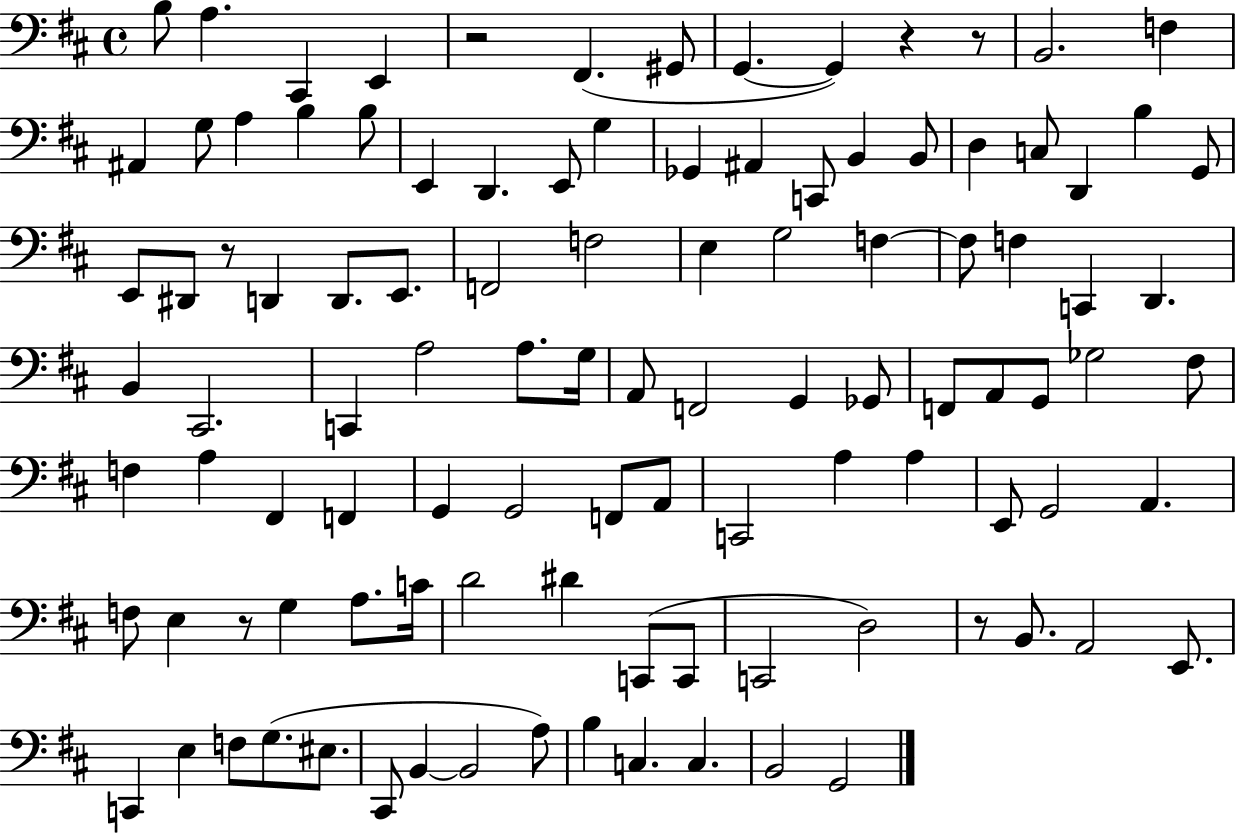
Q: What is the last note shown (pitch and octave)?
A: G2